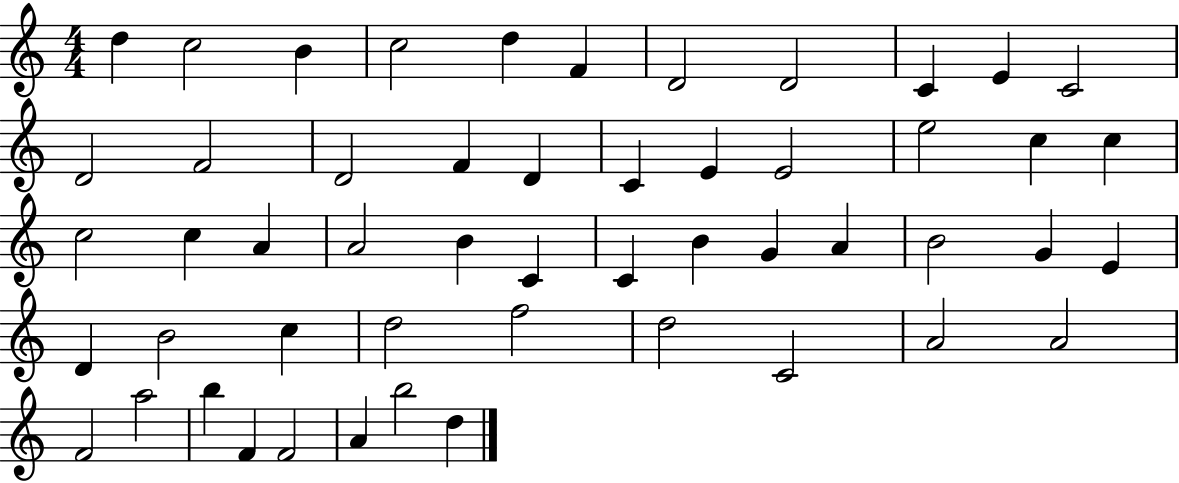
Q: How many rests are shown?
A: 0